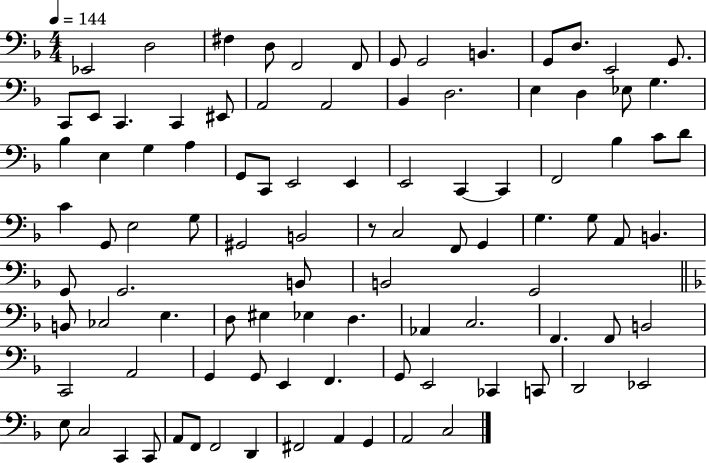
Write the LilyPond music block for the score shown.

{
  \clef bass
  \numericTimeSignature
  \time 4/4
  \key f \major
  \tempo 4 = 144
  ees,2 d2 | fis4 d8 f,2 f,8 | g,8 g,2 b,4. | g,8 d8. e,2 g,8. | \break c,8 e,8 c,4. c,4 eis,8 | a,2 a,2 | bes,4 d2. | e4 d4 ees8 g4. | \break bes4 e4 g4 a4 | g,8 c,8 e,2 e,4 | e,2 c,4~ c,4 | f,2 bes4 c'8 d'8 | \break c'4 g,8 e2 g8 | gis,2 b,2 | r8 c2 f,8 g,4 | g4. g8 a,8 b,4. | \break g,8 g,2. b,8 | b,2 g,2 | \bar "||" \break \key d \minor b,8 ces2 e4. | d8 eis4 ees4 d4. | aes,4 c2. | f,4. f,8 b,2 | \break c,2 a,2 | g,4 g,8 e,4 f,4. | g,8 e,2 ces,4 c,8 | d,2 ees,2 | \break e8 c2 c,4 c,8 | a,8 f,8 f,2 d,4 | fis,2 a,4 g,4 | a,2 c2 | \break \bar "|."
}